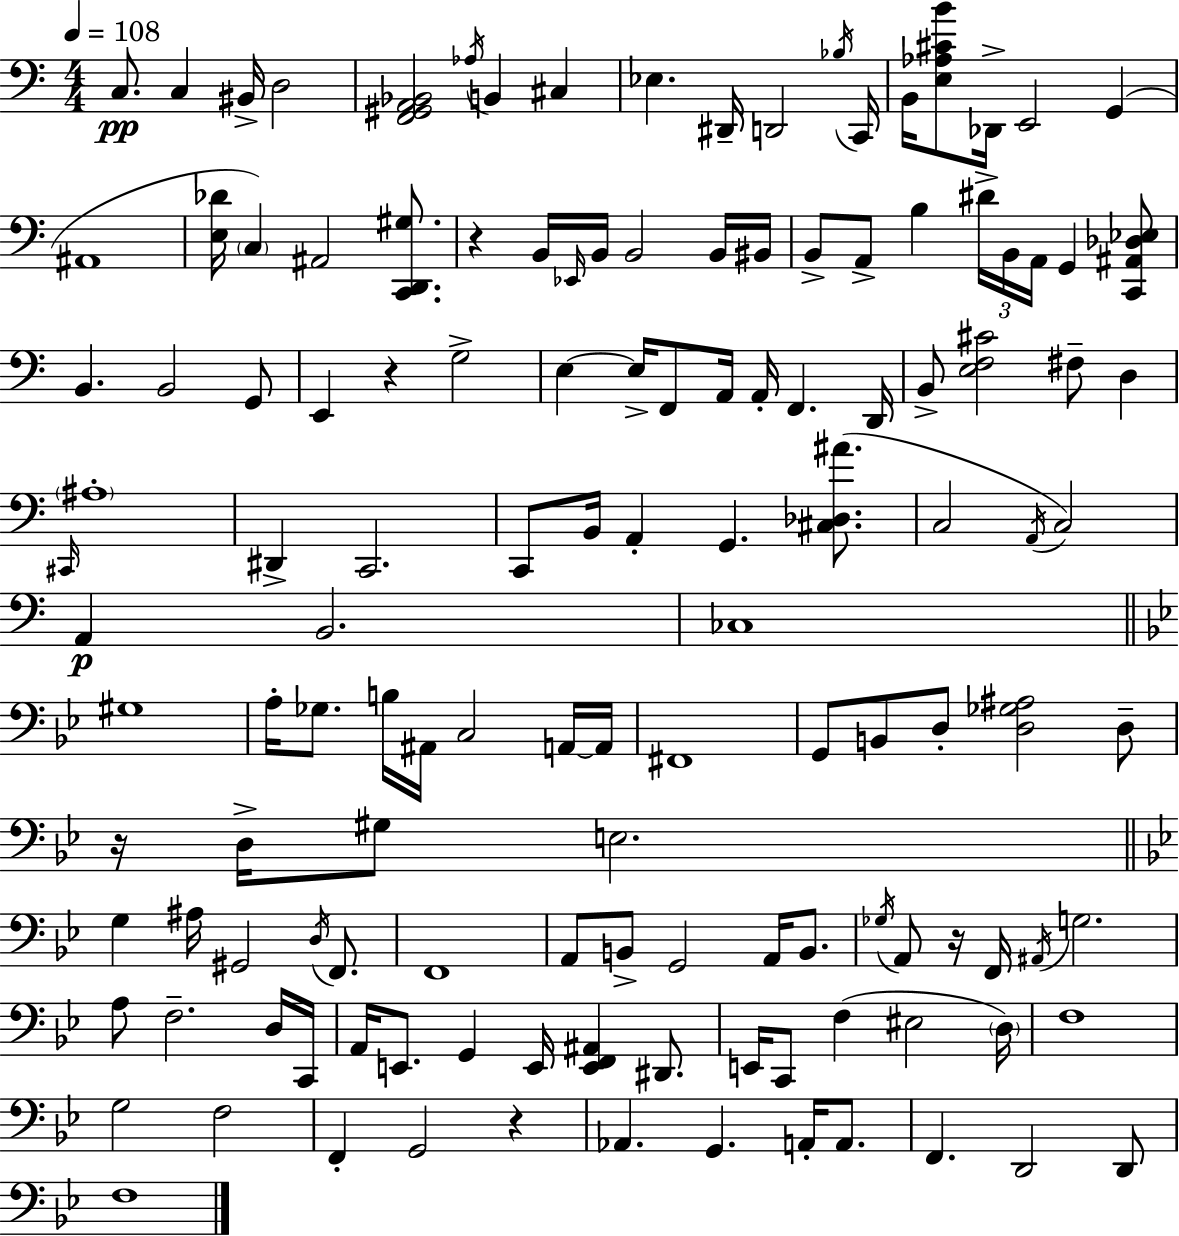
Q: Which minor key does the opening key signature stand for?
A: A minor